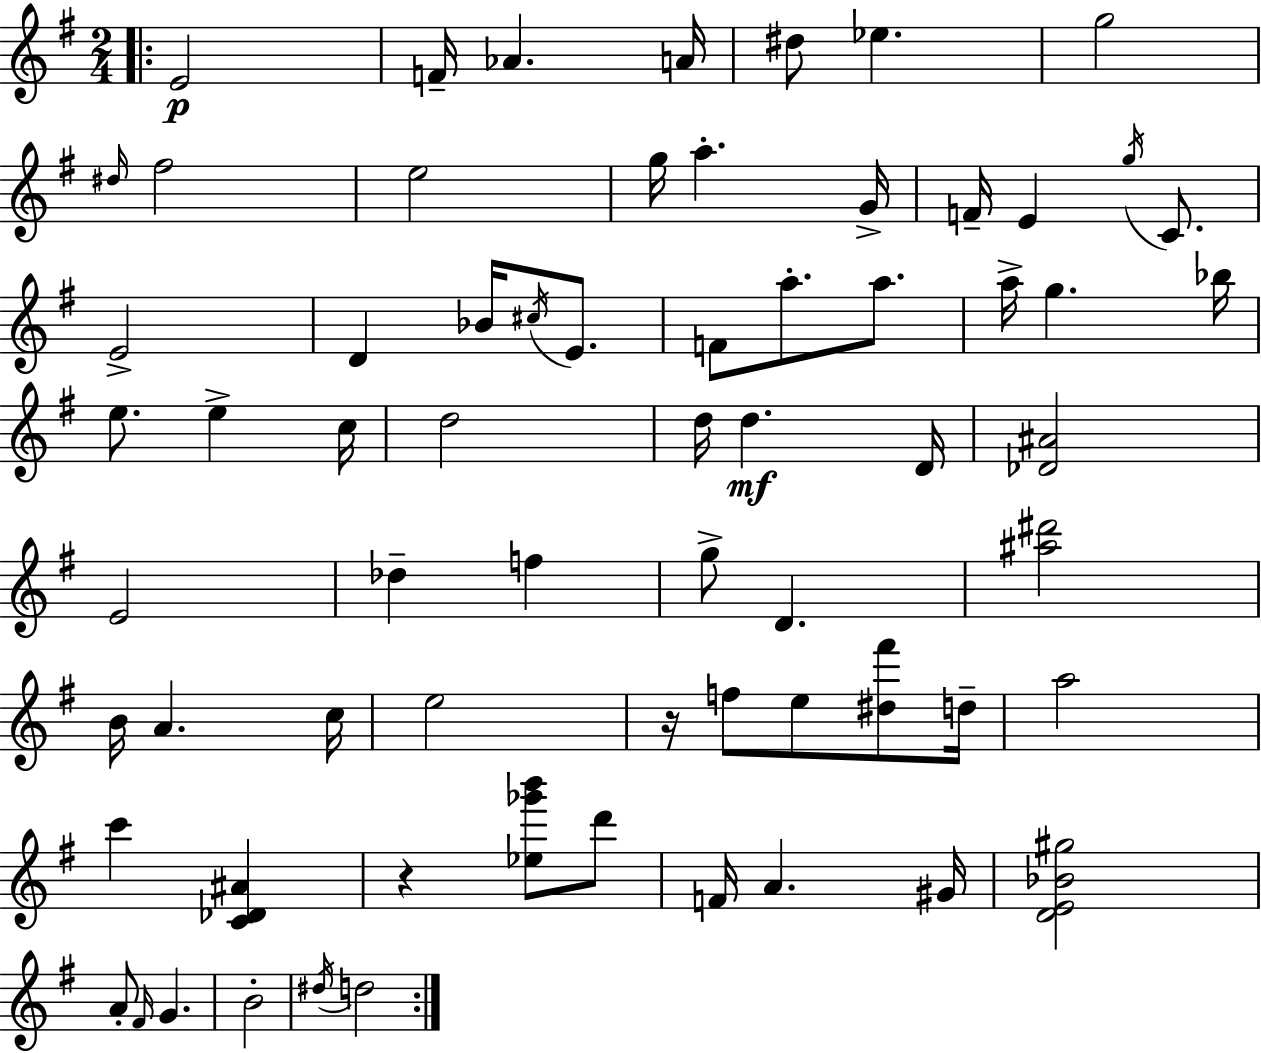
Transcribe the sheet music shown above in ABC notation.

X:1
T:
M:2/4
L:1/8
K:Em
|: !p!E4 | !tenuto!=F/2 _A3 =A/2 | ^d _e3 | g4 |
{^d/2} f4 | e4 | g/2 .a3 !accent!G/2 | !tenuto!=F/2 E2 {/g/2} C3/2 |
!accent!E4 | D2 _B/2 {/^c/2} E3/2 | =F .a3/2 a3/2 | !accent!a/2 g3 _b/2 |
e3/2 !accent!e2 c/2 | d4 | d/2 !mf!d3 D/2 | [_D^A]4 |
E4 | !tenuto!_d2 =f2 | !accent!g D3 | [^a^d']4 |
B/2 A3 c/2 | e4 | z/2 =f e [^d^f'] !tenuto!=d/2 | a4 |
c'2 [C_D^A]2 | z2 [_e_g'b'] d' | =F/2 A3 ^G/2 | [DE_B^g]4 |
.A {F/2} G3 | .B4 | {/^d/2} =d4 :|